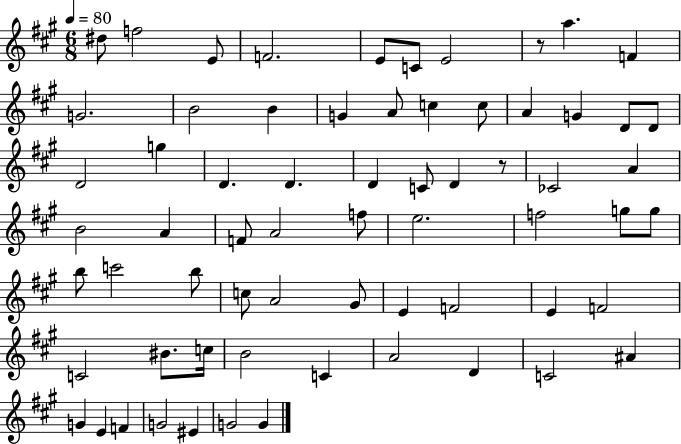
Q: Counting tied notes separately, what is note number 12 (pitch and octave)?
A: B4